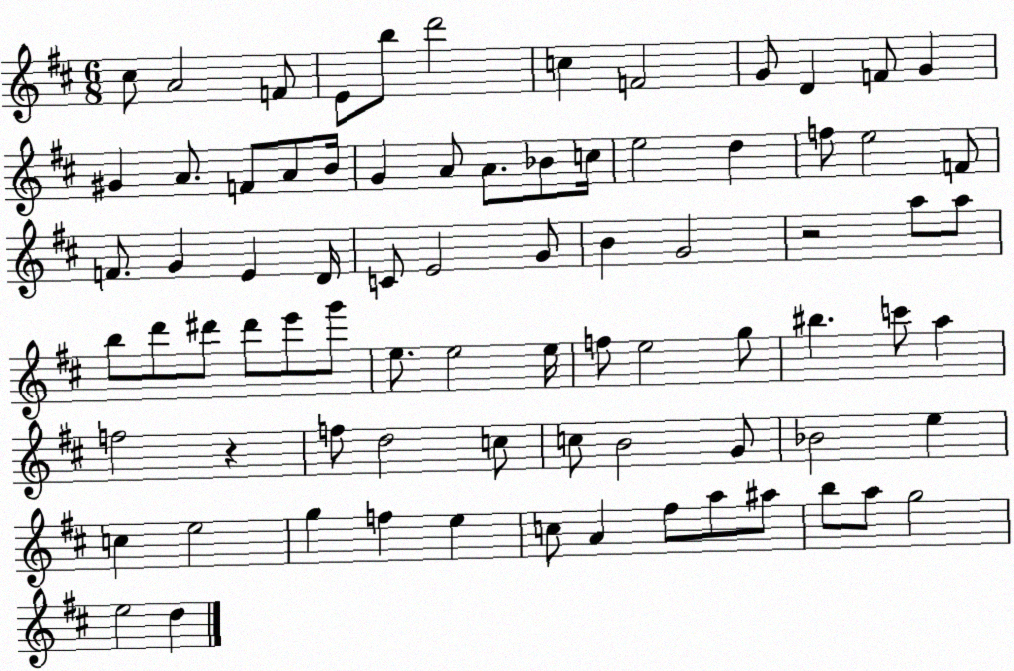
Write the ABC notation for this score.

X:1
T:
M:6/8
L:1/8
K:D
c A4 =F | E b d'4 | =c2 =F4 | G D2 =F G2 |
^G2 A3/2 =F A B/2 | G2 A A3/2 _B =c/2 | e4 d2 | =f e4 =F |
=F3/2 G2 E2 D/2 | =C E4 G | B2 G4 | z4 a a |
b d' ^d' ^d' e' g' | e3/2 e4 e/2 | =f e4 g | ^b3 =c' a2 |
=f4 z2 | =f d4 =c | =c B4 G | _B4 e2 |
=c2 e4 | g2 =f2 e2 | =c A2 f a ^a | b a g4 |
e4 d2 |]